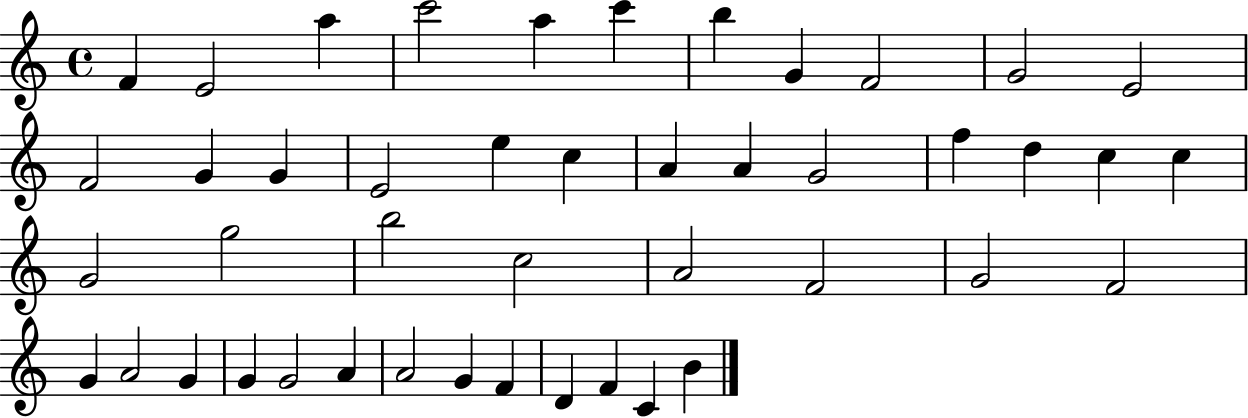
F4/q E4/h A5/q C6/h A5/q C6/q B5/q G4/q F4/h G4/h E4/h F4/h G4/q G4/q E4/h E5/q C5/q A4/q A4/q G4/h F5/q D5/q C5/q C5/q G4/h G5/h B5/h C5/h A4/h F4/h G4/h F4/h G4/q A4/h G4/q G4/q G4/h A4/q A4/h G4/q F4/q D4/q F4/q C4/q B4/q